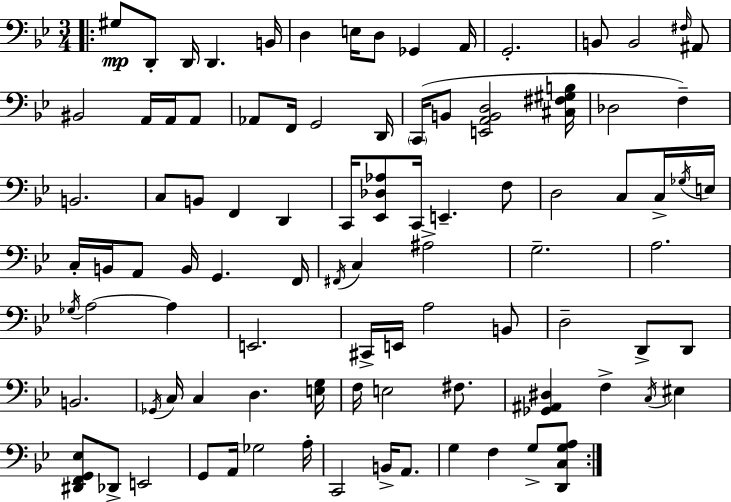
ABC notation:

X:1
T:
M:3/4
L:1/8
K:Bb clef=bass
|: !mp!^G, .D,, D,,/2 D,,3 =B,,/2 | D,2 =E,/2 D, _G,,2 A,,/2 | .G,,6 | =B,, =B,,4 {^F,/2} ^A,, |
^B,,4 A,,/2 A,,/2 A,, | _A,, F,,/2 G,,4 D,,/2 | (C,,/2 =B,, [=E,,A,,=B,,D,]4 [^C,^F,^G,=B,]/2 | _D,4 !tenuto!F,2) |
=B,,6 | C, =B,, F,,2 D,,2 | C,,/2 [E,,_D,_A,] C,,/2 !tenuto!=E,,3 F, | D,4 C, !accent!C,/2 {/_G,/2} =E,/2 |
.C,/2 =B,,/2 A,, =B,,/2 G,,3 F,,/2 | {/^F,,/2} C,2 !accent!^A,4 | !tenuto!G,6 | A,6 |
{/_G,/2} A,4- A,2 | =E,,6 | !accent!^C,,/2 =E,,/2 A,4 =B,, | !tenuto!D,4 !accent!D,, D,, |
=B,,6 | {/_G,,/2} C,/2 C,2 D,3 [=E,=G,]/2 | F,/2 =E,4 ^F,3/2 | [_G,,^A,,^D,]2 !accent!F,2 {/C,/2} ^E,2 |
[^D,,F,,G,,E,] !accent!_D,, =E,,4 | G,, A,,/2 _G,4 .A,/2 | C,,4 !accent!=B,,/2 A,,3/2 | G,2 F,2 !accent!G, [D,,C,G,A,] :|